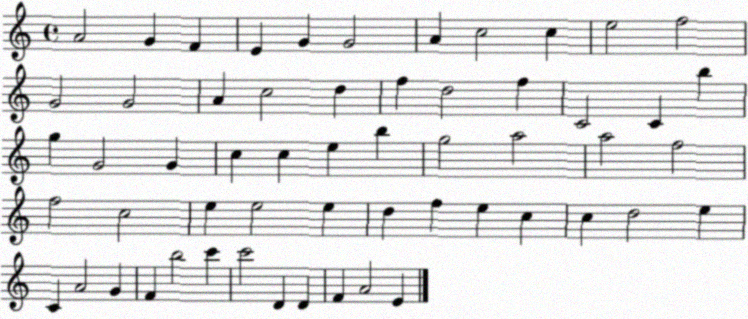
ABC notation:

X:1
T:
M:C
L:1/8
K:C
A4 G2 F2 | E2 G2 G4 | A2 c4 c2 | e4 f4 |
G4 G4 | A2 c4 d2 | f2 d4 f2 | C4 C2 b2 |
g2 G4 G2 | c2 c2 e2 b2 | g4 a4 | a4 f4 |
f4 c4 | e2 e4 e2 | d2 f2 e2 c2 | c2 d4 e2 |
C2 A4 G2 | F2 b4 c'2 | c'4 D2 D2 | F2 A4 E2 |]